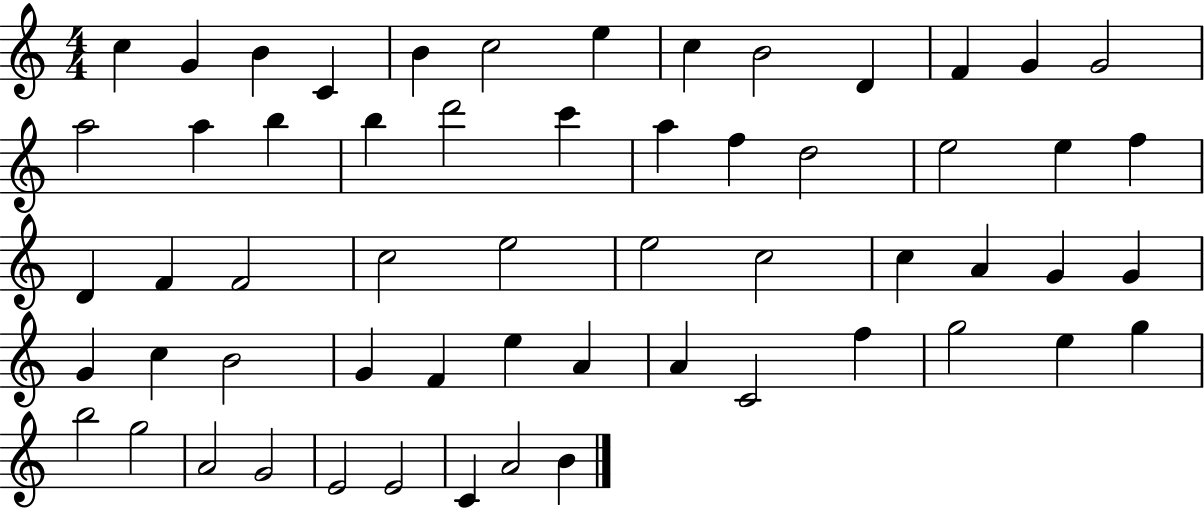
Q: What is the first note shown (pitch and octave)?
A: C5